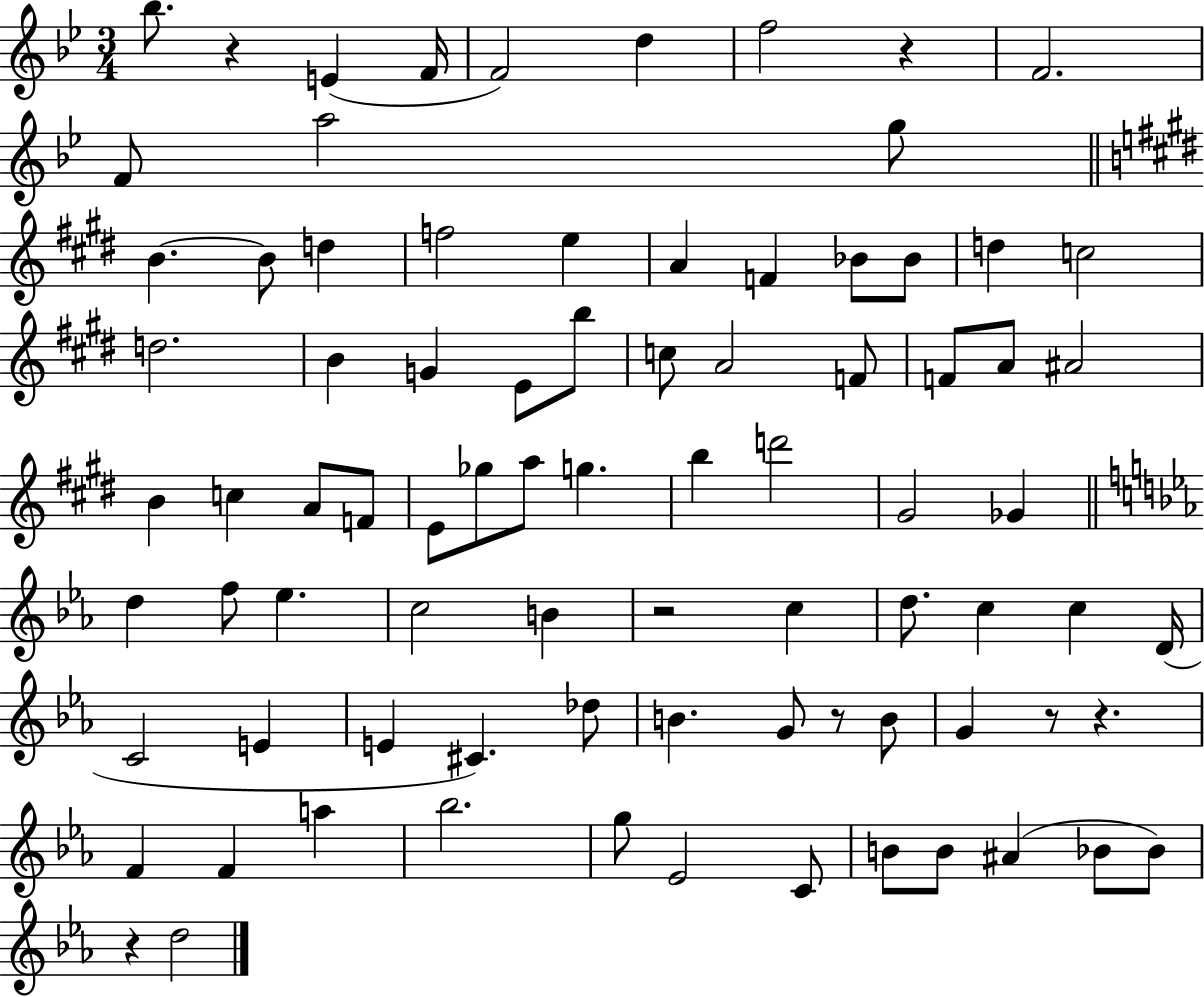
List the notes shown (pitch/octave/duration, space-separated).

Bb5/e. R/q E4/q F4/s F4/h D5/q F5/h R/q F4/h. F4/e A5/h G5/e B4/q. B4/e D5/q F5/h E5/q A4/q F4/q Bb4/e Bb4/e D5/q C5/h D5/h. B4/q G4/q E4/e B5/e C5/e A4/h F4/e F4/e A4/e A#4/h B4/q C5/q A4/e F4/e E4/e Gb5/e A5/e G5/q. B5/q D6/h G#4/h Gb4/q D5/q F5/e Eb5/q. C5/h B4/q R/h C5/q D5/e. C5/q C5/q D4/s C4/h E4/q E4/q C#4/q. Db5/e B4/q. G4/e R/e B4/e G4/q R/e R/q. F4/q F4/q A5/q Bb5/h. G5/e Eb4/h C4/e B4/e B4/e A#4/q Bb4/e Bb4/e R/q D5/h